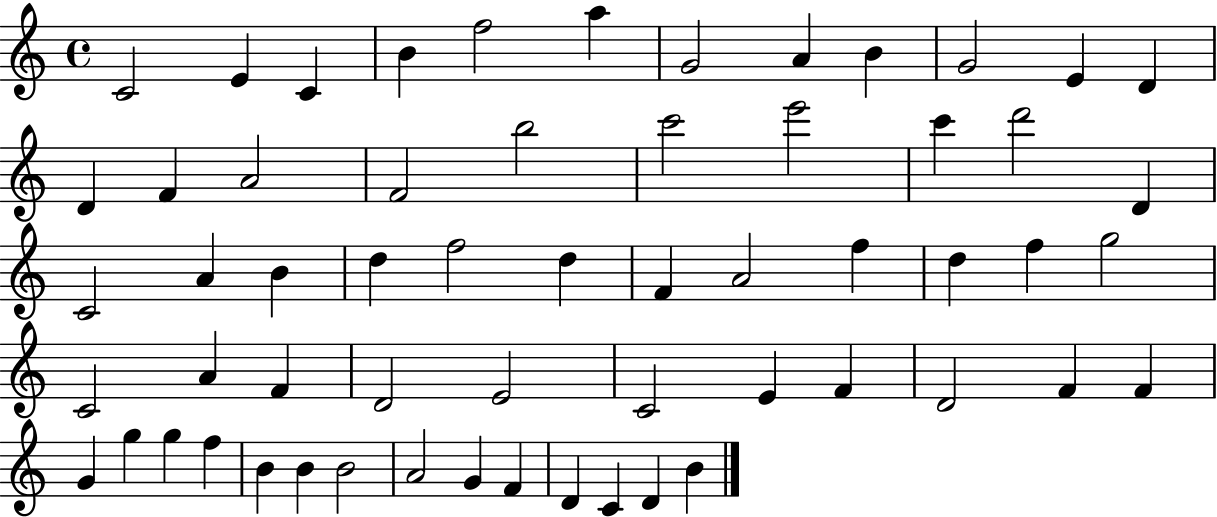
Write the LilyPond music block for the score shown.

{
  \clef treble
  \time 4/4
  \defaultTimeSignature
  \key c \major
  c'2 e'4 c'4 | b'4 f''2 a''4 | g'2 a'4 b'4 | g'2 e'4 d'4 | \break d'4 f'4 a'2 | f'2 b''2 | c'''2 e'''2 | c'''4 d'''2 d'4 | \break c'2 a'4 b'4 | d''4 f''2 d''4 | f'4 a'2 f''4 | d''4 f''4 g''2 | \break c'2 a'4 f'4 | d'2 e'2 | c'2 e'4 f'4 | d'2 f'4 f'4 | \break g'4 g''4 g''4 f''4 | b'4 b'4 b'2 | a'2 g'4 f'4 | d'4 c'4 d'4 b'4 | \break \bar "|."
}